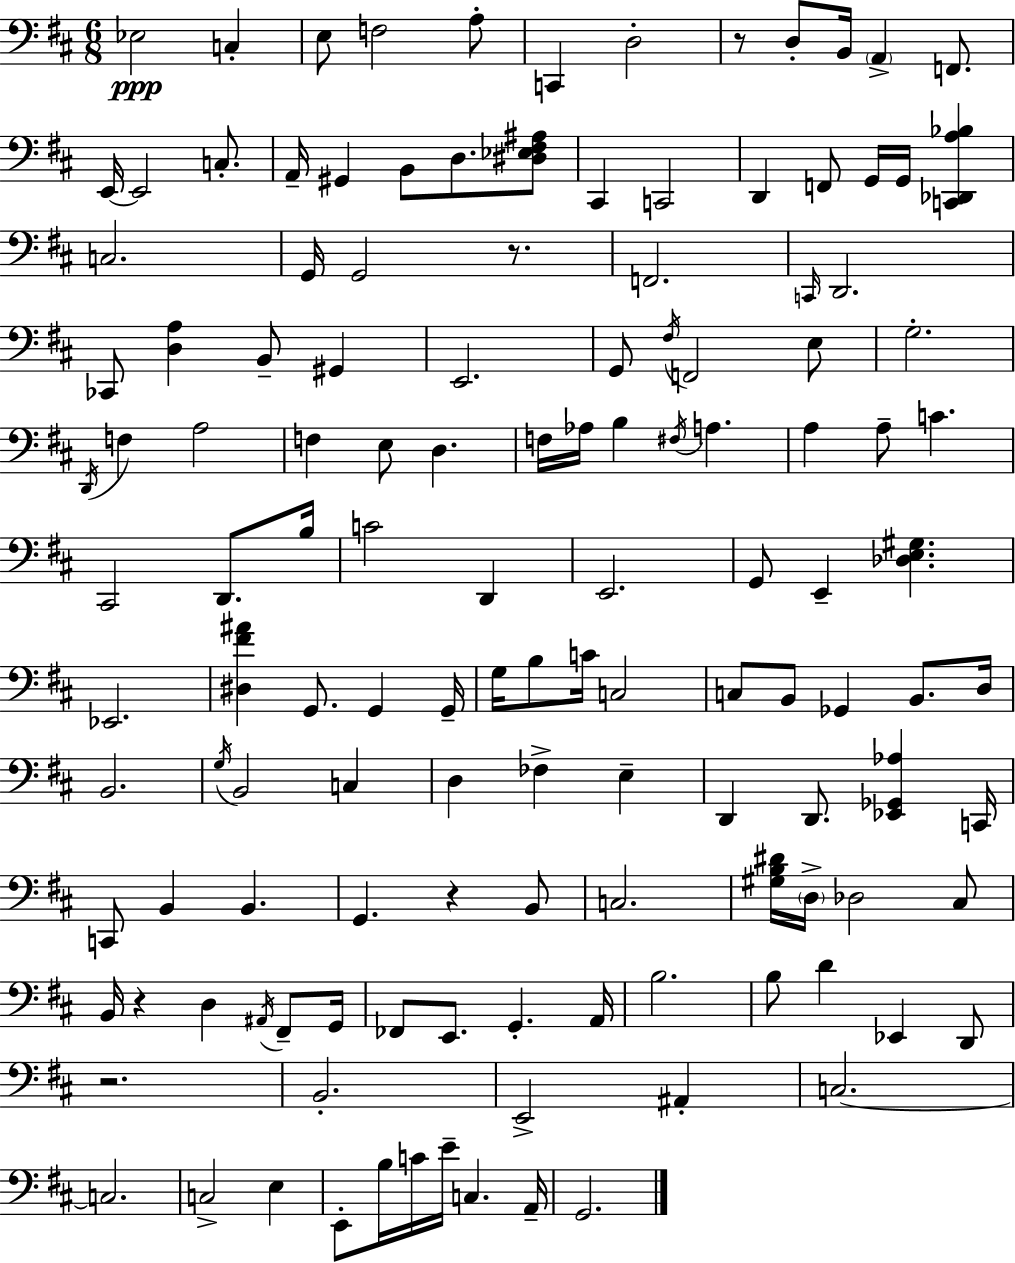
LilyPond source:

{
  \clef bass
  \numericTimeSignature
  \time 6/8
  \key d \major
  ees2\ppp c4-. | e8 f2 a8-. | c,4 d2-. | r8 d8-. b,16 \parenthesize a,4-> f,8. | \break e,16~ e,2 c8.-. | a,16-- gis,4 b,8 d8. <dis ees fis ais>8 | cis,4 c,2 | d,4 f,8 g,16 g,16 <c, des, a bes>4 | \break c2. | g,16 g,2 r8. | f,2. | \grace { c,16 } d,2. | \break ces,8 <d a>4 b,8-- gis,4 | e,2. | g,8 \acciaccatura { fis16 } f,2 e8 | g2.-. | \break \acciaccatura { d,16 } f4 a2 | f4 e8 d4. | f16 aes16 b4 \acciaccatura { fis16 } a4. | a4 a8-- c'4. | \break cis,2 d,8. b16 | c'2 d,4 | e,2. | g,8 e,4-- <des e gis>4. | \break ees,2. | <dis fis' ais'>4 g,8. g,4 g,16-- | g16 b8 c'16 c2 | c8 b,8 ges,4 b,8. d16 | \break b,2. | \acciaccatura { g16 } b,2 c4 | d4 fes4-> e4-- | d,4 d,8. <ees, ges, aes>4 c,16 | \break c,8 b,4 b,4. | g,4. r4 b,8 | c2. | <gis b dis'>16 \parenthesize d16-> des2 cis8 | \break b,16 r4 d4 \acciaccatura { ais,16 } fis,8-- g,16 | fes,8 e,8. g,4.-. a,16 | b2. | b8 d'4 ees,4 d,8 | \break r2. | b,2.-. | e,2-> ais,4-. | c2.~ | \break c2. | c2-> e4 | e,8-. b16 c'16 e'16-- c4. a,16-- | g,2. | \break \bar "|."
}